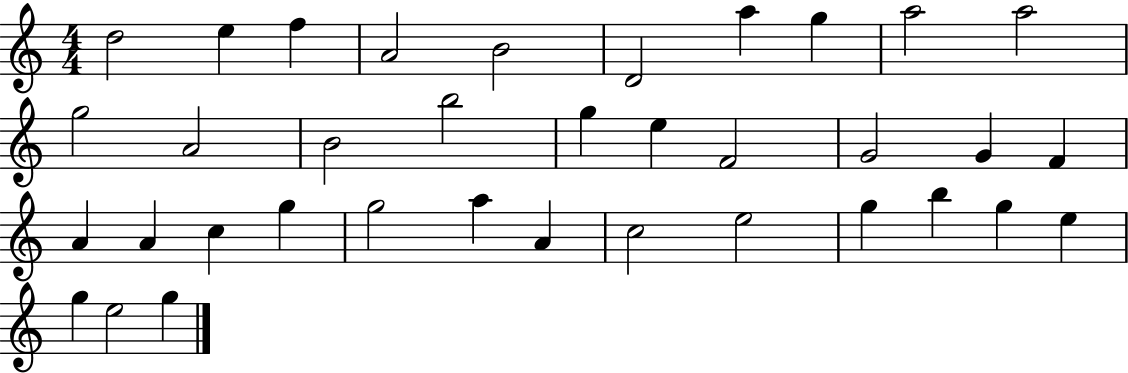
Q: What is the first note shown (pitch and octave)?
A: D5